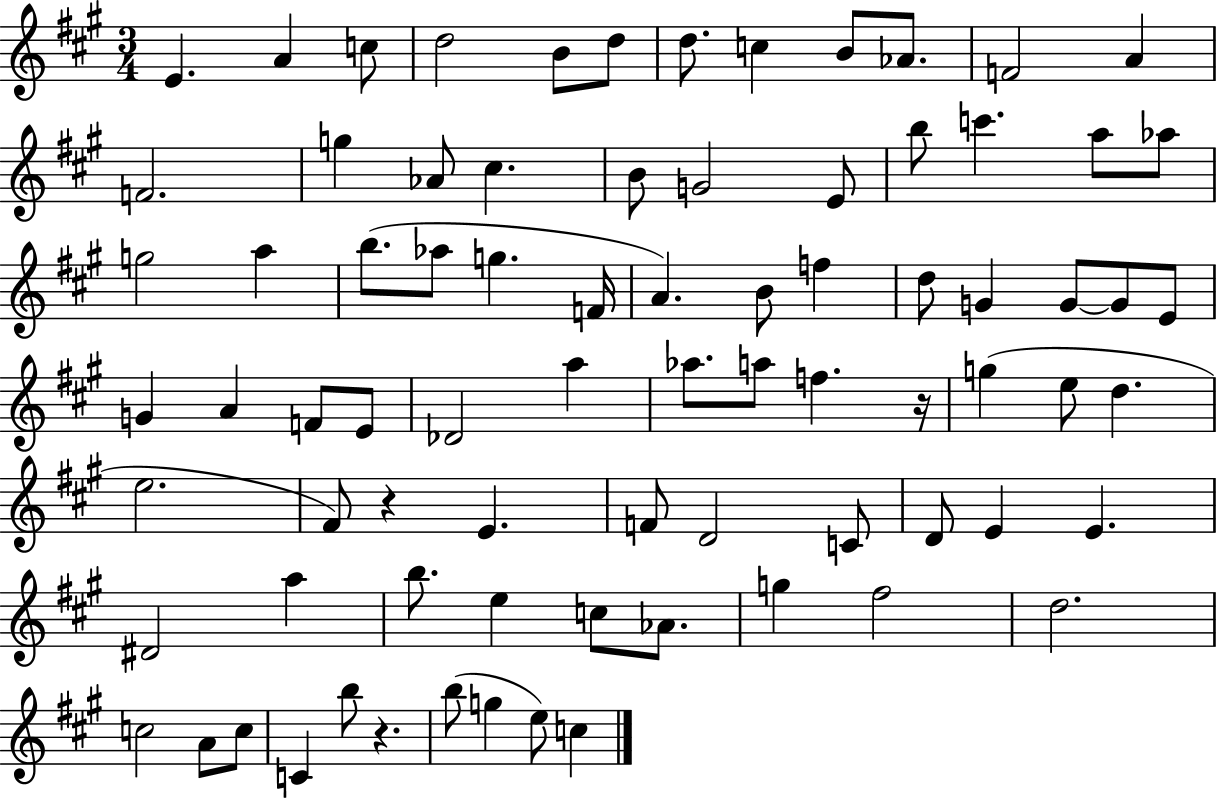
{
  \clef treble
  \numericTimeSignature
  \time 3/4
  \key a \major
  e'4. a'4 c''8 | d''2 b'8 d''8 | d''8. c''4 b'8 aes'8. | f'2 a'4 | \break f'2. | g''4 aes'8 cis''4. | b'8 g'2 e'8 | b''8 c'''4. a''8 aes''8 | \break g''2 a''4 | b''8.( aes''8 g''4. f'16 | a'4.) b'8 f''4 | d''8 g'4 g'8~ g'8 e'8 | \break g'4 a'4 f'8 e'8 | des'2 a''4 | aes''8. a''8 f''4. r16 | g''4( e''8 d''4. | \break e''2. | fis'8) r4 e'4. | f'8 d'2 c'8 | d'8 e'4 e'4. | \break dis'2 a''4 | b''8. e''4 c''8 aes'8. | g''4 fis''2 | d''2. | \break c''2 a'8 c''8 | c'4 b''8 r4. | b''8( g''4 e''8) c''4 | \bar "|."
}